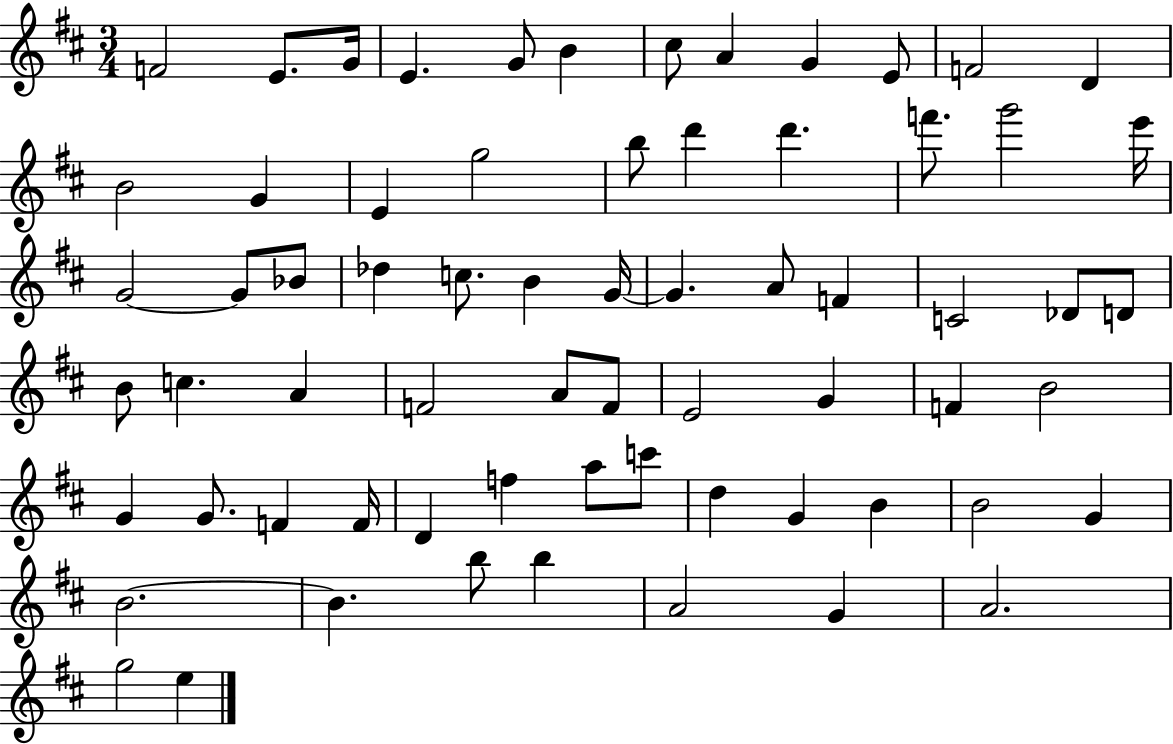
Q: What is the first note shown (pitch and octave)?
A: F4